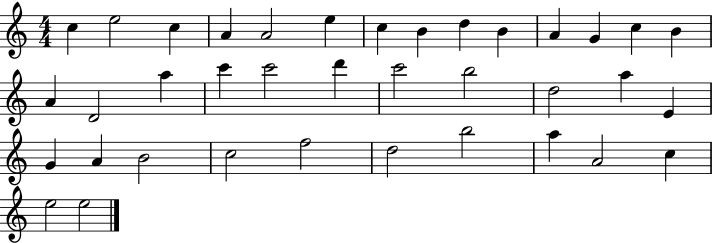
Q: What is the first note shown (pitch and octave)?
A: C5